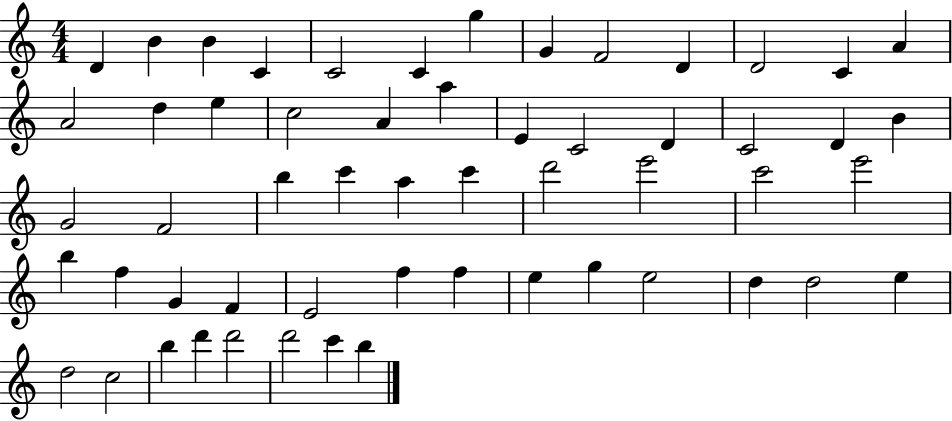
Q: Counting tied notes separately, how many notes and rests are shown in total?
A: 56